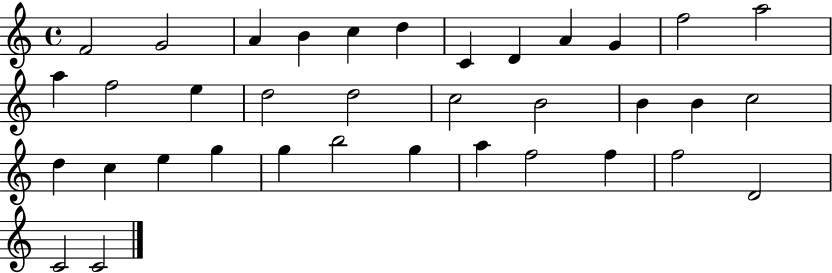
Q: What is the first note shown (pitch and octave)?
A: F4